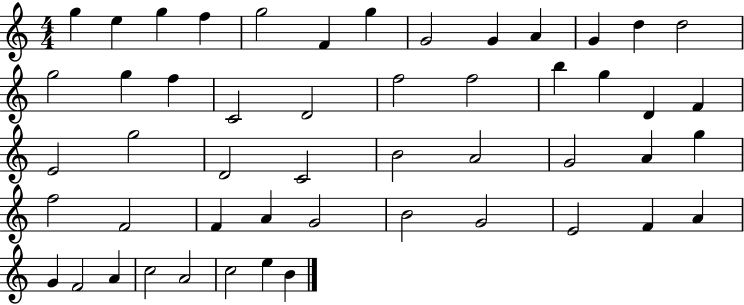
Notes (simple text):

G5/q E5/q G5/q F5/q G5/h F4/q G5/q G4/h G4/q A4/q G4/q D5/q D5/h G5/h G5/q F5/q C4/h D4/h F5/h F5/h B5/q G5/q D4/q F4/q E4/h G5/h D4/h C4/h B4/h A4/h G4/h A4/q G5/q F5/h F4/h F4/q A4/q G4/h B4/h G4/h E4/h F4/q A4/q G4/q F4/h A4/q C5/h A4/h C5/h E5/q B4/q